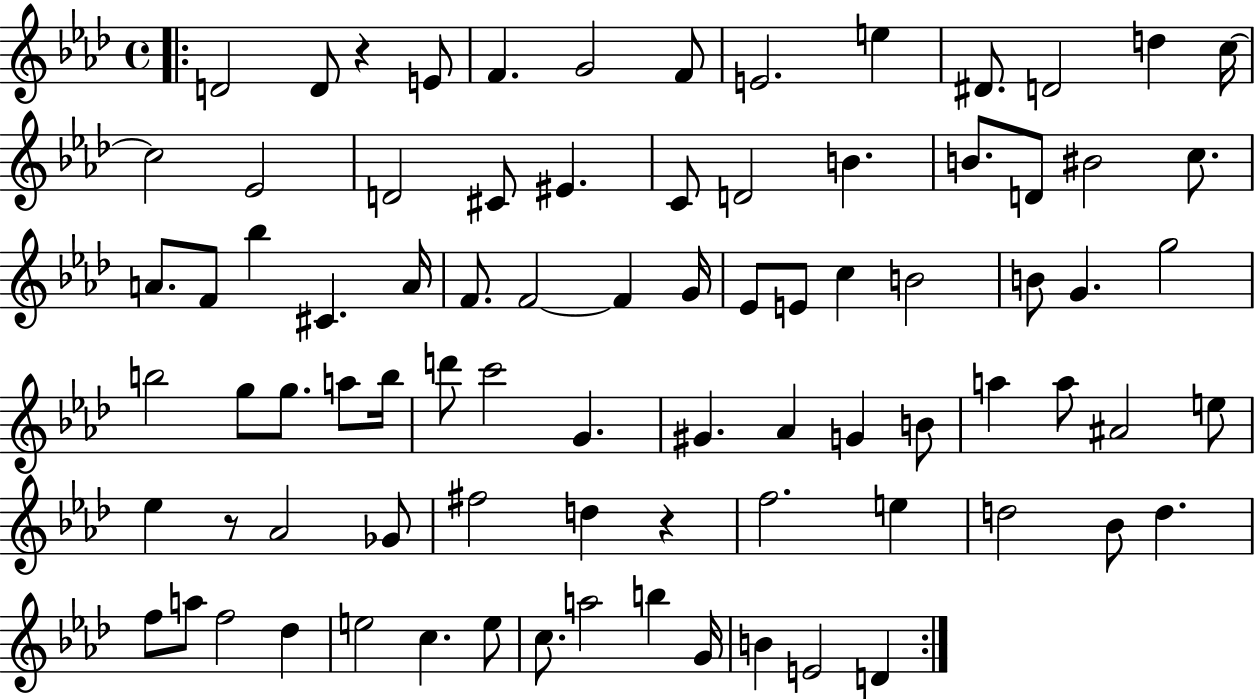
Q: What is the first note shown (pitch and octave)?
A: D4